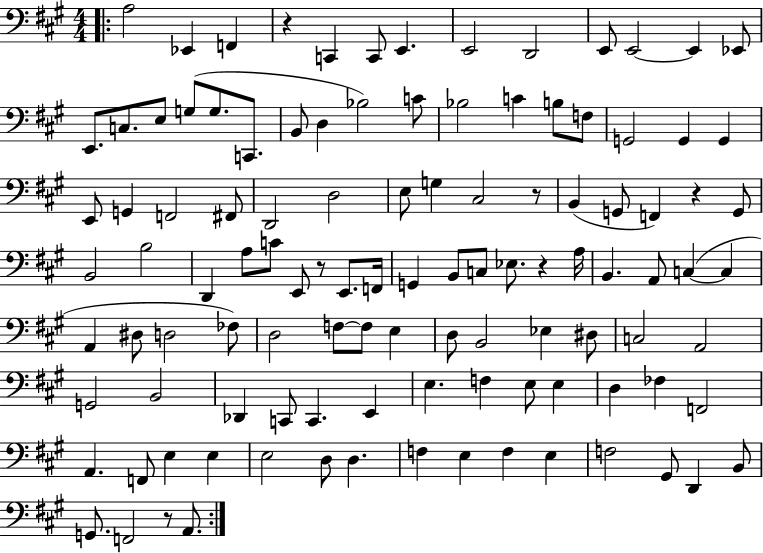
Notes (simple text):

A3/h Eb2/q F2/q R/q C2/q C2/e E2/q. E2/h D2/h E2/e E2/h E2/q Eb2/e E2/e. C3/e. E3/e G3/e G3/e. C2/e. B2/e D3/q Bb3/h C4/e Bb3/h C4/q B3/e F3/e G2/h G2/q G2/q E2/e G2/q F2/h F#2/e D2/h D3/h E3/e G3/q C#3/h R/e B2/q G2/e F2/q R/q G2/e B2/h B3/h D2/q A3/e C4/e E2/e R/e E2/e. F2/s G2/q B2/e C3/e Eb3/e. R/q A3/s B2/q. A2/e C3/q C3/q A2/q D#3/e D3/h Fb3/e D3/h F3/e F3/e E3/q D3/e B2/h Eb3/q D#3/e C3/h A2/h G2/h B2/h Db2/q C2/e C2/q. E2/q E3/q. F3/q E3/e E3/q D3/q Fb3/q F2/h A2/q. F2/e E3/q E3/q E3/h D3/e D3/q. F3/q E3/q F3/q E3/q F3/h G#2/e D2/q B2/e G2/e. F2/h R/e A2/e.